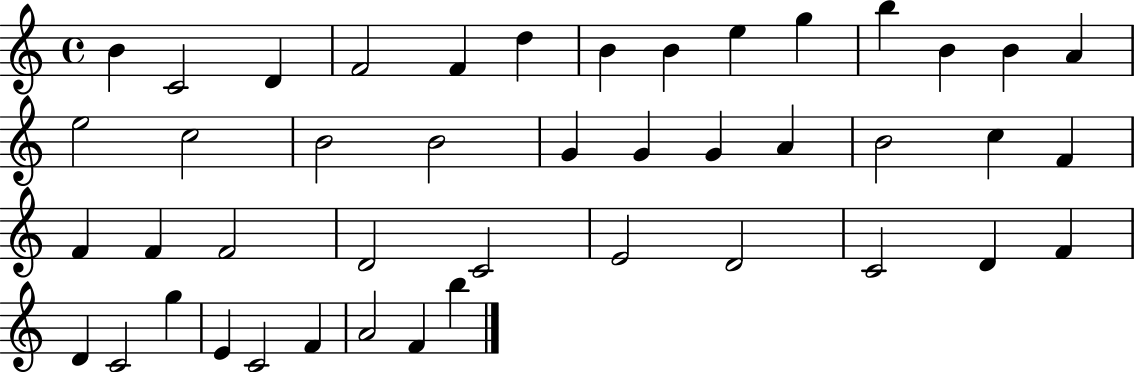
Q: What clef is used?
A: treble